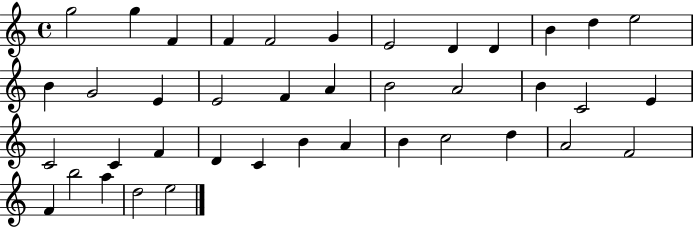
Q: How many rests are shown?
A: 0